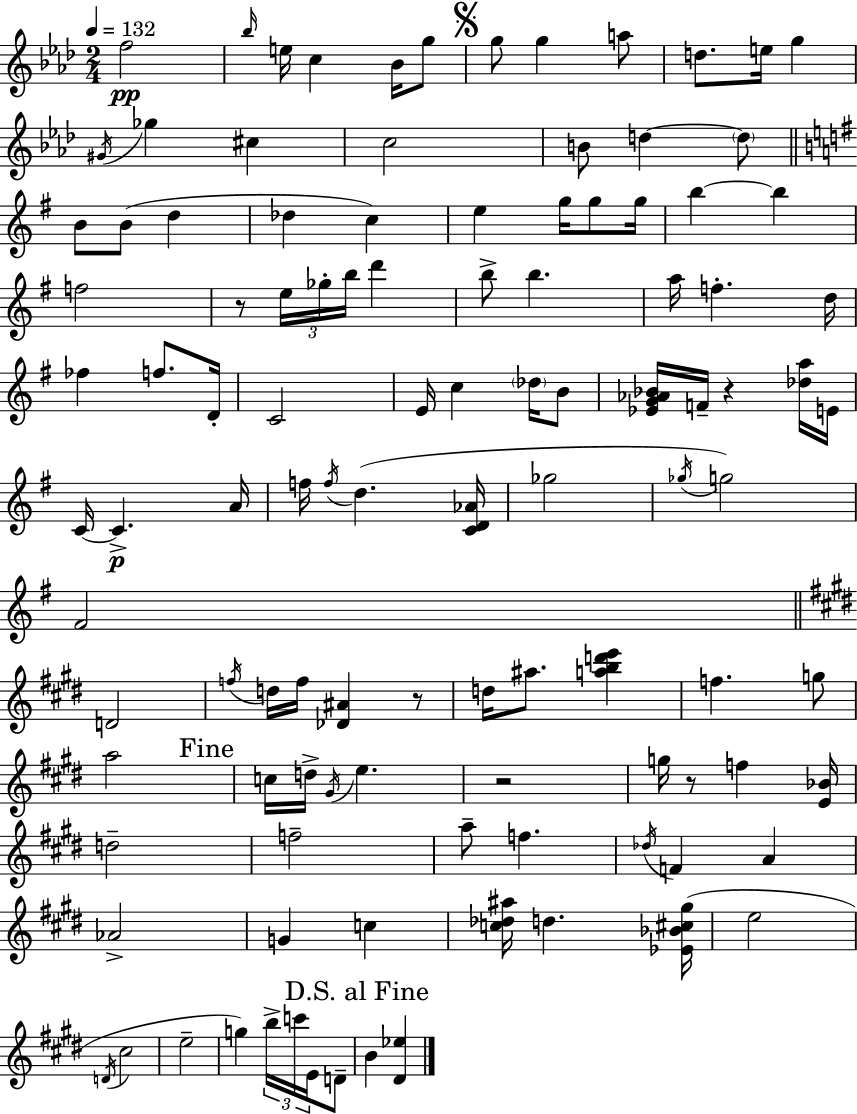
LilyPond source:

{
  \clef treble
  \numericTimeSignature
  \time 2/4
  \key aes \major
  \tempo 4 = 132
  f''2\pp | \grace { bes''16 } e''16 c''4 bes'16 g''8 | \mark \markup { \musicglyph "scripts.segno" } g''8 g''4 a''8 | d''8. e''16 g''4 | \break \acciaccatura { gis'16 } ges''4 cis''4 | c''2 | b'8 d''4~ \parenthesize d''8 | \bar "||" \break \key e \minor b'8 b'8( d''4 | des''4 c''4) | e''4 g''16 g''8 g''16 | b''4~ b''4 | \break f''2 | r8 \tuplet 3/2 { e''16 ges''16-. b''16 } d'''4 | b''8-> b''4. | a''16 f''4.-. d''16 | \break fes''4 f''8. d'16-. | c'2 | e'16 c''4 \parenthesize des''16 b'8 | <ees' g' aes' bes'>16 f'16-- r4 <des'' a''>16 e'16 | \break c'16~ c'4.->\p a'16 | f''16 \acciaccatura { f''16 } d''4.( <c' d' aes'>16 | ges''2 | \acciaccatura { ges''16 } g''2) | \break fis'2 | \bar "||" \break \key e \major d'2 | \acciaccatura { f''16 } d''16 f''16 <des' ais'>4 r8 | d''16 ais''8. <a'' b'' d''' e'''>4 | f''4. g''8 | \break a''2 | \once \override Score.RehearsalMark.break-visibility = #begin-of-line-invisible \once \override Score.RehearsalMark.self-alignment-X = #RIGHT \mark "Fine" c''16 d''16-> \acciaccatura { gis'16 } e''4. | r2 | g''16 r8 f''4 <e' bes'>16 | \break d''2-- | f''2-- | a''8-- f''4. | \acciaccatura { des''16 } f'4 a'4 | \break aes'2-> | g'4 c''4 | <c'' des'' ais''>16 d''4. <ees' bes' cis'' gis''>16( | e''2 | \break \acciaccatura { d'16 } cis''2 | e''2-- | g''4) \tuplet 3/2 { b''16-> c'''16 e'16 } d'8-- | b'4 <dis' ees''>4 | \break \once \override Score.RehearsalMark.break-visibility = #begin-of-line-invisible \once \override Score.RehearsalMark.self-alignment-X = #RIGHT \mark "D.S. al Fine" \bar "|."
}